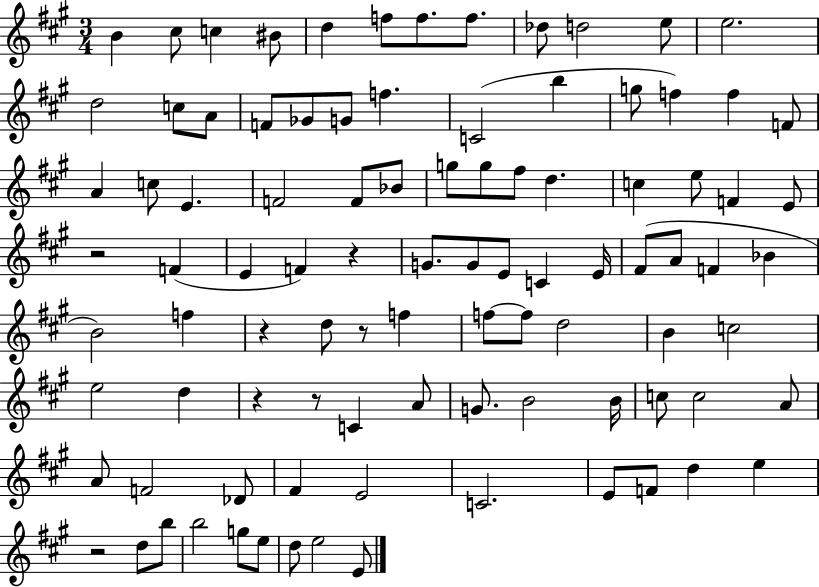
X:1
T:
M:3/4
L:1/8
K:A
B2 c =c2 ^B | d2 =f =f3/2 =f3/2 | _d =d4 e | e6 |
d4 =c A | =F _G =G =f3 | (=C4 b2 | =g =f2) =f2 =F |
A2 =c E3 | =F4 =F _B | =g =g f d3 | =c2 e =F2 E |
z4 (=F2 | E2 =F2) z2 | =G3/2 =G E =C2 E/2 | (F A =F2 _B2 |
B4) =f2 | z2 d z =f2 | =f- =f d4 | B2 =c4 |
e4 d2 | z2 z =C2 A | =G3/2 B4 B/2 | =c =c4 A |
A =F4 _D | F2 E4 | =C6 | E =F d2 e2 |
z4 d b | b4 =g e | d e4 E |]